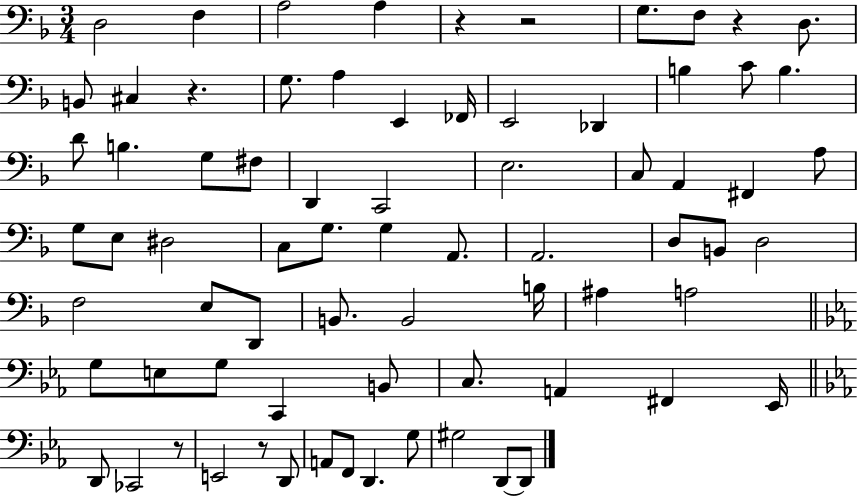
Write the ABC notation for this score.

X:1
T:
M:3/4
L:1/8
K:F clef=bass
D,4 F,2 | A,4 A,2 | z2 z4 | G,3/2 F, z2 D,3/2 |
=B,, ^C,2 z3 | G,3/2 A,2 E,,2 _F,,/2 | E,,4 _D,,2 | =B,2 C =B,3 |
D =B,3 G, ^F, | D,,2 C,,4 | E,6 | C, A,,2 ^F,,2 A, |
G, E, ^D,4 | C, G,3/2 G,2 A,,3/2 | A,,6 | D, =B,, D,4 |
F,4 E, D,, | =B,,3/2 =B,,4 =B,/2 | ^A,2 =A,4 ||
K:Cm clef=bass
G, =E, G, C,,2 =B,, | C,3/2 =A,,2 ^F,,2 E,,/2 ||
K:Cm clef=bass
D,, _C,,4 z | =E,,4 z D,, | =A,, F,, D,,3 G, | ^G,4 D,,- D,, |]